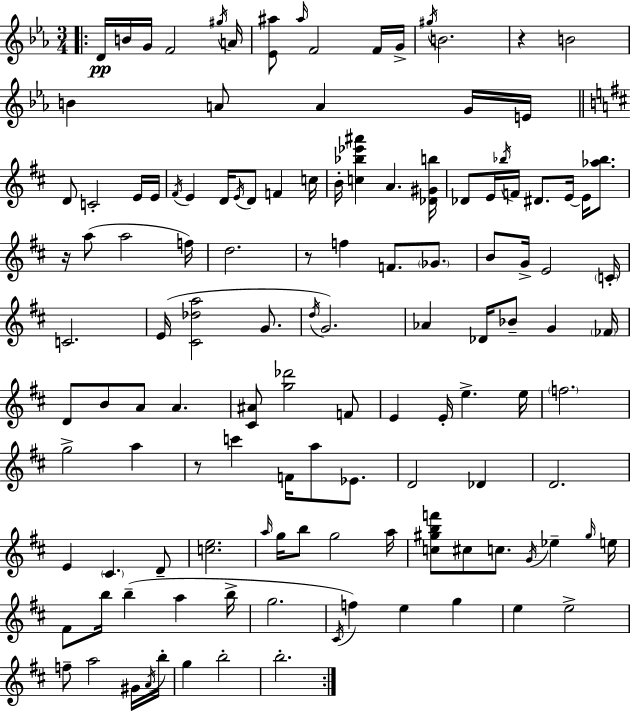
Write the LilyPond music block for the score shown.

{
  \clef treble
  \numericTimeSignature
  \time 3/4
  \key c \minor
  \repeat volta 2 { \bar ".|:" d'16\pp b'16 g'16 f'2 \acciaccatura { gis''16 } a'16 | <ees' ais''>8 \grace { ais''16 } f'2 f'16 g'16-> | \acciaccatura { gis''16 } b'2. | r4 b'2 | \break b'4 a'8 a'4 g'16 e'16 | \bar "||" \break \key b \minor d'8 c'2-. e'16 e'16 | \acciaccatura { fis'16 } e'4 d'16 \acciaccatura { e'16 } d'8 f'4 c''16 | b'16-. <c'' bes'' ees''' ais'''>4 a'4. <des' gis' b''>16 | des'8 e'16 \acciaccatura { bes''16 } f'16 dis'8. e'16~ e'16 <aes'' bes''>8. | \break r16 a''8( a''2 f''16) | d''2. | r8 f''4 f'8. \parenthesize ges'8. | b'8 g'16-> e'2 \parenthesize c'16-. | \break c'2. | e'16( <cis' des'' a''>2 g'8. | \acciaccatura { d''16 } g'2.) | aes'4 des'16 bes'8-- g'4 \parenthesize fes'16 | \break d'8 b'8 a'8 a'4. | <cis' ais'>8 <g'' des'''>2 f'8 | e'4 e'16-. e''4.-> e''16 | \parenthesize f''2. | \break g''2-> a''4 | r8 c'''4 f'16 a''8 ees'8. | d'2 des'4 | d'2. | \break e'4 \parenthesize cis'4. d'8-- | <c'' e''>2. | \grace { a''16 } g''16 b''8 g''2 a''16 | <c'' gis'' b'' f'''>8 cis''8 c''8. \acciaccatura { g'16 } ees''4-- \grace { gis''16 } e''16 | \break fis'8 b''16 b''4--( a''4 b''16-> | g''2. | \acciaccatura { cis'16 }) f''4 e''4 g''4 | e''4 e''2-> | \break f''8-- a''2 gis'16 \acciaccatura { a'16 } b''16-. | g''4 b''2-. | b''2.-. | }
}